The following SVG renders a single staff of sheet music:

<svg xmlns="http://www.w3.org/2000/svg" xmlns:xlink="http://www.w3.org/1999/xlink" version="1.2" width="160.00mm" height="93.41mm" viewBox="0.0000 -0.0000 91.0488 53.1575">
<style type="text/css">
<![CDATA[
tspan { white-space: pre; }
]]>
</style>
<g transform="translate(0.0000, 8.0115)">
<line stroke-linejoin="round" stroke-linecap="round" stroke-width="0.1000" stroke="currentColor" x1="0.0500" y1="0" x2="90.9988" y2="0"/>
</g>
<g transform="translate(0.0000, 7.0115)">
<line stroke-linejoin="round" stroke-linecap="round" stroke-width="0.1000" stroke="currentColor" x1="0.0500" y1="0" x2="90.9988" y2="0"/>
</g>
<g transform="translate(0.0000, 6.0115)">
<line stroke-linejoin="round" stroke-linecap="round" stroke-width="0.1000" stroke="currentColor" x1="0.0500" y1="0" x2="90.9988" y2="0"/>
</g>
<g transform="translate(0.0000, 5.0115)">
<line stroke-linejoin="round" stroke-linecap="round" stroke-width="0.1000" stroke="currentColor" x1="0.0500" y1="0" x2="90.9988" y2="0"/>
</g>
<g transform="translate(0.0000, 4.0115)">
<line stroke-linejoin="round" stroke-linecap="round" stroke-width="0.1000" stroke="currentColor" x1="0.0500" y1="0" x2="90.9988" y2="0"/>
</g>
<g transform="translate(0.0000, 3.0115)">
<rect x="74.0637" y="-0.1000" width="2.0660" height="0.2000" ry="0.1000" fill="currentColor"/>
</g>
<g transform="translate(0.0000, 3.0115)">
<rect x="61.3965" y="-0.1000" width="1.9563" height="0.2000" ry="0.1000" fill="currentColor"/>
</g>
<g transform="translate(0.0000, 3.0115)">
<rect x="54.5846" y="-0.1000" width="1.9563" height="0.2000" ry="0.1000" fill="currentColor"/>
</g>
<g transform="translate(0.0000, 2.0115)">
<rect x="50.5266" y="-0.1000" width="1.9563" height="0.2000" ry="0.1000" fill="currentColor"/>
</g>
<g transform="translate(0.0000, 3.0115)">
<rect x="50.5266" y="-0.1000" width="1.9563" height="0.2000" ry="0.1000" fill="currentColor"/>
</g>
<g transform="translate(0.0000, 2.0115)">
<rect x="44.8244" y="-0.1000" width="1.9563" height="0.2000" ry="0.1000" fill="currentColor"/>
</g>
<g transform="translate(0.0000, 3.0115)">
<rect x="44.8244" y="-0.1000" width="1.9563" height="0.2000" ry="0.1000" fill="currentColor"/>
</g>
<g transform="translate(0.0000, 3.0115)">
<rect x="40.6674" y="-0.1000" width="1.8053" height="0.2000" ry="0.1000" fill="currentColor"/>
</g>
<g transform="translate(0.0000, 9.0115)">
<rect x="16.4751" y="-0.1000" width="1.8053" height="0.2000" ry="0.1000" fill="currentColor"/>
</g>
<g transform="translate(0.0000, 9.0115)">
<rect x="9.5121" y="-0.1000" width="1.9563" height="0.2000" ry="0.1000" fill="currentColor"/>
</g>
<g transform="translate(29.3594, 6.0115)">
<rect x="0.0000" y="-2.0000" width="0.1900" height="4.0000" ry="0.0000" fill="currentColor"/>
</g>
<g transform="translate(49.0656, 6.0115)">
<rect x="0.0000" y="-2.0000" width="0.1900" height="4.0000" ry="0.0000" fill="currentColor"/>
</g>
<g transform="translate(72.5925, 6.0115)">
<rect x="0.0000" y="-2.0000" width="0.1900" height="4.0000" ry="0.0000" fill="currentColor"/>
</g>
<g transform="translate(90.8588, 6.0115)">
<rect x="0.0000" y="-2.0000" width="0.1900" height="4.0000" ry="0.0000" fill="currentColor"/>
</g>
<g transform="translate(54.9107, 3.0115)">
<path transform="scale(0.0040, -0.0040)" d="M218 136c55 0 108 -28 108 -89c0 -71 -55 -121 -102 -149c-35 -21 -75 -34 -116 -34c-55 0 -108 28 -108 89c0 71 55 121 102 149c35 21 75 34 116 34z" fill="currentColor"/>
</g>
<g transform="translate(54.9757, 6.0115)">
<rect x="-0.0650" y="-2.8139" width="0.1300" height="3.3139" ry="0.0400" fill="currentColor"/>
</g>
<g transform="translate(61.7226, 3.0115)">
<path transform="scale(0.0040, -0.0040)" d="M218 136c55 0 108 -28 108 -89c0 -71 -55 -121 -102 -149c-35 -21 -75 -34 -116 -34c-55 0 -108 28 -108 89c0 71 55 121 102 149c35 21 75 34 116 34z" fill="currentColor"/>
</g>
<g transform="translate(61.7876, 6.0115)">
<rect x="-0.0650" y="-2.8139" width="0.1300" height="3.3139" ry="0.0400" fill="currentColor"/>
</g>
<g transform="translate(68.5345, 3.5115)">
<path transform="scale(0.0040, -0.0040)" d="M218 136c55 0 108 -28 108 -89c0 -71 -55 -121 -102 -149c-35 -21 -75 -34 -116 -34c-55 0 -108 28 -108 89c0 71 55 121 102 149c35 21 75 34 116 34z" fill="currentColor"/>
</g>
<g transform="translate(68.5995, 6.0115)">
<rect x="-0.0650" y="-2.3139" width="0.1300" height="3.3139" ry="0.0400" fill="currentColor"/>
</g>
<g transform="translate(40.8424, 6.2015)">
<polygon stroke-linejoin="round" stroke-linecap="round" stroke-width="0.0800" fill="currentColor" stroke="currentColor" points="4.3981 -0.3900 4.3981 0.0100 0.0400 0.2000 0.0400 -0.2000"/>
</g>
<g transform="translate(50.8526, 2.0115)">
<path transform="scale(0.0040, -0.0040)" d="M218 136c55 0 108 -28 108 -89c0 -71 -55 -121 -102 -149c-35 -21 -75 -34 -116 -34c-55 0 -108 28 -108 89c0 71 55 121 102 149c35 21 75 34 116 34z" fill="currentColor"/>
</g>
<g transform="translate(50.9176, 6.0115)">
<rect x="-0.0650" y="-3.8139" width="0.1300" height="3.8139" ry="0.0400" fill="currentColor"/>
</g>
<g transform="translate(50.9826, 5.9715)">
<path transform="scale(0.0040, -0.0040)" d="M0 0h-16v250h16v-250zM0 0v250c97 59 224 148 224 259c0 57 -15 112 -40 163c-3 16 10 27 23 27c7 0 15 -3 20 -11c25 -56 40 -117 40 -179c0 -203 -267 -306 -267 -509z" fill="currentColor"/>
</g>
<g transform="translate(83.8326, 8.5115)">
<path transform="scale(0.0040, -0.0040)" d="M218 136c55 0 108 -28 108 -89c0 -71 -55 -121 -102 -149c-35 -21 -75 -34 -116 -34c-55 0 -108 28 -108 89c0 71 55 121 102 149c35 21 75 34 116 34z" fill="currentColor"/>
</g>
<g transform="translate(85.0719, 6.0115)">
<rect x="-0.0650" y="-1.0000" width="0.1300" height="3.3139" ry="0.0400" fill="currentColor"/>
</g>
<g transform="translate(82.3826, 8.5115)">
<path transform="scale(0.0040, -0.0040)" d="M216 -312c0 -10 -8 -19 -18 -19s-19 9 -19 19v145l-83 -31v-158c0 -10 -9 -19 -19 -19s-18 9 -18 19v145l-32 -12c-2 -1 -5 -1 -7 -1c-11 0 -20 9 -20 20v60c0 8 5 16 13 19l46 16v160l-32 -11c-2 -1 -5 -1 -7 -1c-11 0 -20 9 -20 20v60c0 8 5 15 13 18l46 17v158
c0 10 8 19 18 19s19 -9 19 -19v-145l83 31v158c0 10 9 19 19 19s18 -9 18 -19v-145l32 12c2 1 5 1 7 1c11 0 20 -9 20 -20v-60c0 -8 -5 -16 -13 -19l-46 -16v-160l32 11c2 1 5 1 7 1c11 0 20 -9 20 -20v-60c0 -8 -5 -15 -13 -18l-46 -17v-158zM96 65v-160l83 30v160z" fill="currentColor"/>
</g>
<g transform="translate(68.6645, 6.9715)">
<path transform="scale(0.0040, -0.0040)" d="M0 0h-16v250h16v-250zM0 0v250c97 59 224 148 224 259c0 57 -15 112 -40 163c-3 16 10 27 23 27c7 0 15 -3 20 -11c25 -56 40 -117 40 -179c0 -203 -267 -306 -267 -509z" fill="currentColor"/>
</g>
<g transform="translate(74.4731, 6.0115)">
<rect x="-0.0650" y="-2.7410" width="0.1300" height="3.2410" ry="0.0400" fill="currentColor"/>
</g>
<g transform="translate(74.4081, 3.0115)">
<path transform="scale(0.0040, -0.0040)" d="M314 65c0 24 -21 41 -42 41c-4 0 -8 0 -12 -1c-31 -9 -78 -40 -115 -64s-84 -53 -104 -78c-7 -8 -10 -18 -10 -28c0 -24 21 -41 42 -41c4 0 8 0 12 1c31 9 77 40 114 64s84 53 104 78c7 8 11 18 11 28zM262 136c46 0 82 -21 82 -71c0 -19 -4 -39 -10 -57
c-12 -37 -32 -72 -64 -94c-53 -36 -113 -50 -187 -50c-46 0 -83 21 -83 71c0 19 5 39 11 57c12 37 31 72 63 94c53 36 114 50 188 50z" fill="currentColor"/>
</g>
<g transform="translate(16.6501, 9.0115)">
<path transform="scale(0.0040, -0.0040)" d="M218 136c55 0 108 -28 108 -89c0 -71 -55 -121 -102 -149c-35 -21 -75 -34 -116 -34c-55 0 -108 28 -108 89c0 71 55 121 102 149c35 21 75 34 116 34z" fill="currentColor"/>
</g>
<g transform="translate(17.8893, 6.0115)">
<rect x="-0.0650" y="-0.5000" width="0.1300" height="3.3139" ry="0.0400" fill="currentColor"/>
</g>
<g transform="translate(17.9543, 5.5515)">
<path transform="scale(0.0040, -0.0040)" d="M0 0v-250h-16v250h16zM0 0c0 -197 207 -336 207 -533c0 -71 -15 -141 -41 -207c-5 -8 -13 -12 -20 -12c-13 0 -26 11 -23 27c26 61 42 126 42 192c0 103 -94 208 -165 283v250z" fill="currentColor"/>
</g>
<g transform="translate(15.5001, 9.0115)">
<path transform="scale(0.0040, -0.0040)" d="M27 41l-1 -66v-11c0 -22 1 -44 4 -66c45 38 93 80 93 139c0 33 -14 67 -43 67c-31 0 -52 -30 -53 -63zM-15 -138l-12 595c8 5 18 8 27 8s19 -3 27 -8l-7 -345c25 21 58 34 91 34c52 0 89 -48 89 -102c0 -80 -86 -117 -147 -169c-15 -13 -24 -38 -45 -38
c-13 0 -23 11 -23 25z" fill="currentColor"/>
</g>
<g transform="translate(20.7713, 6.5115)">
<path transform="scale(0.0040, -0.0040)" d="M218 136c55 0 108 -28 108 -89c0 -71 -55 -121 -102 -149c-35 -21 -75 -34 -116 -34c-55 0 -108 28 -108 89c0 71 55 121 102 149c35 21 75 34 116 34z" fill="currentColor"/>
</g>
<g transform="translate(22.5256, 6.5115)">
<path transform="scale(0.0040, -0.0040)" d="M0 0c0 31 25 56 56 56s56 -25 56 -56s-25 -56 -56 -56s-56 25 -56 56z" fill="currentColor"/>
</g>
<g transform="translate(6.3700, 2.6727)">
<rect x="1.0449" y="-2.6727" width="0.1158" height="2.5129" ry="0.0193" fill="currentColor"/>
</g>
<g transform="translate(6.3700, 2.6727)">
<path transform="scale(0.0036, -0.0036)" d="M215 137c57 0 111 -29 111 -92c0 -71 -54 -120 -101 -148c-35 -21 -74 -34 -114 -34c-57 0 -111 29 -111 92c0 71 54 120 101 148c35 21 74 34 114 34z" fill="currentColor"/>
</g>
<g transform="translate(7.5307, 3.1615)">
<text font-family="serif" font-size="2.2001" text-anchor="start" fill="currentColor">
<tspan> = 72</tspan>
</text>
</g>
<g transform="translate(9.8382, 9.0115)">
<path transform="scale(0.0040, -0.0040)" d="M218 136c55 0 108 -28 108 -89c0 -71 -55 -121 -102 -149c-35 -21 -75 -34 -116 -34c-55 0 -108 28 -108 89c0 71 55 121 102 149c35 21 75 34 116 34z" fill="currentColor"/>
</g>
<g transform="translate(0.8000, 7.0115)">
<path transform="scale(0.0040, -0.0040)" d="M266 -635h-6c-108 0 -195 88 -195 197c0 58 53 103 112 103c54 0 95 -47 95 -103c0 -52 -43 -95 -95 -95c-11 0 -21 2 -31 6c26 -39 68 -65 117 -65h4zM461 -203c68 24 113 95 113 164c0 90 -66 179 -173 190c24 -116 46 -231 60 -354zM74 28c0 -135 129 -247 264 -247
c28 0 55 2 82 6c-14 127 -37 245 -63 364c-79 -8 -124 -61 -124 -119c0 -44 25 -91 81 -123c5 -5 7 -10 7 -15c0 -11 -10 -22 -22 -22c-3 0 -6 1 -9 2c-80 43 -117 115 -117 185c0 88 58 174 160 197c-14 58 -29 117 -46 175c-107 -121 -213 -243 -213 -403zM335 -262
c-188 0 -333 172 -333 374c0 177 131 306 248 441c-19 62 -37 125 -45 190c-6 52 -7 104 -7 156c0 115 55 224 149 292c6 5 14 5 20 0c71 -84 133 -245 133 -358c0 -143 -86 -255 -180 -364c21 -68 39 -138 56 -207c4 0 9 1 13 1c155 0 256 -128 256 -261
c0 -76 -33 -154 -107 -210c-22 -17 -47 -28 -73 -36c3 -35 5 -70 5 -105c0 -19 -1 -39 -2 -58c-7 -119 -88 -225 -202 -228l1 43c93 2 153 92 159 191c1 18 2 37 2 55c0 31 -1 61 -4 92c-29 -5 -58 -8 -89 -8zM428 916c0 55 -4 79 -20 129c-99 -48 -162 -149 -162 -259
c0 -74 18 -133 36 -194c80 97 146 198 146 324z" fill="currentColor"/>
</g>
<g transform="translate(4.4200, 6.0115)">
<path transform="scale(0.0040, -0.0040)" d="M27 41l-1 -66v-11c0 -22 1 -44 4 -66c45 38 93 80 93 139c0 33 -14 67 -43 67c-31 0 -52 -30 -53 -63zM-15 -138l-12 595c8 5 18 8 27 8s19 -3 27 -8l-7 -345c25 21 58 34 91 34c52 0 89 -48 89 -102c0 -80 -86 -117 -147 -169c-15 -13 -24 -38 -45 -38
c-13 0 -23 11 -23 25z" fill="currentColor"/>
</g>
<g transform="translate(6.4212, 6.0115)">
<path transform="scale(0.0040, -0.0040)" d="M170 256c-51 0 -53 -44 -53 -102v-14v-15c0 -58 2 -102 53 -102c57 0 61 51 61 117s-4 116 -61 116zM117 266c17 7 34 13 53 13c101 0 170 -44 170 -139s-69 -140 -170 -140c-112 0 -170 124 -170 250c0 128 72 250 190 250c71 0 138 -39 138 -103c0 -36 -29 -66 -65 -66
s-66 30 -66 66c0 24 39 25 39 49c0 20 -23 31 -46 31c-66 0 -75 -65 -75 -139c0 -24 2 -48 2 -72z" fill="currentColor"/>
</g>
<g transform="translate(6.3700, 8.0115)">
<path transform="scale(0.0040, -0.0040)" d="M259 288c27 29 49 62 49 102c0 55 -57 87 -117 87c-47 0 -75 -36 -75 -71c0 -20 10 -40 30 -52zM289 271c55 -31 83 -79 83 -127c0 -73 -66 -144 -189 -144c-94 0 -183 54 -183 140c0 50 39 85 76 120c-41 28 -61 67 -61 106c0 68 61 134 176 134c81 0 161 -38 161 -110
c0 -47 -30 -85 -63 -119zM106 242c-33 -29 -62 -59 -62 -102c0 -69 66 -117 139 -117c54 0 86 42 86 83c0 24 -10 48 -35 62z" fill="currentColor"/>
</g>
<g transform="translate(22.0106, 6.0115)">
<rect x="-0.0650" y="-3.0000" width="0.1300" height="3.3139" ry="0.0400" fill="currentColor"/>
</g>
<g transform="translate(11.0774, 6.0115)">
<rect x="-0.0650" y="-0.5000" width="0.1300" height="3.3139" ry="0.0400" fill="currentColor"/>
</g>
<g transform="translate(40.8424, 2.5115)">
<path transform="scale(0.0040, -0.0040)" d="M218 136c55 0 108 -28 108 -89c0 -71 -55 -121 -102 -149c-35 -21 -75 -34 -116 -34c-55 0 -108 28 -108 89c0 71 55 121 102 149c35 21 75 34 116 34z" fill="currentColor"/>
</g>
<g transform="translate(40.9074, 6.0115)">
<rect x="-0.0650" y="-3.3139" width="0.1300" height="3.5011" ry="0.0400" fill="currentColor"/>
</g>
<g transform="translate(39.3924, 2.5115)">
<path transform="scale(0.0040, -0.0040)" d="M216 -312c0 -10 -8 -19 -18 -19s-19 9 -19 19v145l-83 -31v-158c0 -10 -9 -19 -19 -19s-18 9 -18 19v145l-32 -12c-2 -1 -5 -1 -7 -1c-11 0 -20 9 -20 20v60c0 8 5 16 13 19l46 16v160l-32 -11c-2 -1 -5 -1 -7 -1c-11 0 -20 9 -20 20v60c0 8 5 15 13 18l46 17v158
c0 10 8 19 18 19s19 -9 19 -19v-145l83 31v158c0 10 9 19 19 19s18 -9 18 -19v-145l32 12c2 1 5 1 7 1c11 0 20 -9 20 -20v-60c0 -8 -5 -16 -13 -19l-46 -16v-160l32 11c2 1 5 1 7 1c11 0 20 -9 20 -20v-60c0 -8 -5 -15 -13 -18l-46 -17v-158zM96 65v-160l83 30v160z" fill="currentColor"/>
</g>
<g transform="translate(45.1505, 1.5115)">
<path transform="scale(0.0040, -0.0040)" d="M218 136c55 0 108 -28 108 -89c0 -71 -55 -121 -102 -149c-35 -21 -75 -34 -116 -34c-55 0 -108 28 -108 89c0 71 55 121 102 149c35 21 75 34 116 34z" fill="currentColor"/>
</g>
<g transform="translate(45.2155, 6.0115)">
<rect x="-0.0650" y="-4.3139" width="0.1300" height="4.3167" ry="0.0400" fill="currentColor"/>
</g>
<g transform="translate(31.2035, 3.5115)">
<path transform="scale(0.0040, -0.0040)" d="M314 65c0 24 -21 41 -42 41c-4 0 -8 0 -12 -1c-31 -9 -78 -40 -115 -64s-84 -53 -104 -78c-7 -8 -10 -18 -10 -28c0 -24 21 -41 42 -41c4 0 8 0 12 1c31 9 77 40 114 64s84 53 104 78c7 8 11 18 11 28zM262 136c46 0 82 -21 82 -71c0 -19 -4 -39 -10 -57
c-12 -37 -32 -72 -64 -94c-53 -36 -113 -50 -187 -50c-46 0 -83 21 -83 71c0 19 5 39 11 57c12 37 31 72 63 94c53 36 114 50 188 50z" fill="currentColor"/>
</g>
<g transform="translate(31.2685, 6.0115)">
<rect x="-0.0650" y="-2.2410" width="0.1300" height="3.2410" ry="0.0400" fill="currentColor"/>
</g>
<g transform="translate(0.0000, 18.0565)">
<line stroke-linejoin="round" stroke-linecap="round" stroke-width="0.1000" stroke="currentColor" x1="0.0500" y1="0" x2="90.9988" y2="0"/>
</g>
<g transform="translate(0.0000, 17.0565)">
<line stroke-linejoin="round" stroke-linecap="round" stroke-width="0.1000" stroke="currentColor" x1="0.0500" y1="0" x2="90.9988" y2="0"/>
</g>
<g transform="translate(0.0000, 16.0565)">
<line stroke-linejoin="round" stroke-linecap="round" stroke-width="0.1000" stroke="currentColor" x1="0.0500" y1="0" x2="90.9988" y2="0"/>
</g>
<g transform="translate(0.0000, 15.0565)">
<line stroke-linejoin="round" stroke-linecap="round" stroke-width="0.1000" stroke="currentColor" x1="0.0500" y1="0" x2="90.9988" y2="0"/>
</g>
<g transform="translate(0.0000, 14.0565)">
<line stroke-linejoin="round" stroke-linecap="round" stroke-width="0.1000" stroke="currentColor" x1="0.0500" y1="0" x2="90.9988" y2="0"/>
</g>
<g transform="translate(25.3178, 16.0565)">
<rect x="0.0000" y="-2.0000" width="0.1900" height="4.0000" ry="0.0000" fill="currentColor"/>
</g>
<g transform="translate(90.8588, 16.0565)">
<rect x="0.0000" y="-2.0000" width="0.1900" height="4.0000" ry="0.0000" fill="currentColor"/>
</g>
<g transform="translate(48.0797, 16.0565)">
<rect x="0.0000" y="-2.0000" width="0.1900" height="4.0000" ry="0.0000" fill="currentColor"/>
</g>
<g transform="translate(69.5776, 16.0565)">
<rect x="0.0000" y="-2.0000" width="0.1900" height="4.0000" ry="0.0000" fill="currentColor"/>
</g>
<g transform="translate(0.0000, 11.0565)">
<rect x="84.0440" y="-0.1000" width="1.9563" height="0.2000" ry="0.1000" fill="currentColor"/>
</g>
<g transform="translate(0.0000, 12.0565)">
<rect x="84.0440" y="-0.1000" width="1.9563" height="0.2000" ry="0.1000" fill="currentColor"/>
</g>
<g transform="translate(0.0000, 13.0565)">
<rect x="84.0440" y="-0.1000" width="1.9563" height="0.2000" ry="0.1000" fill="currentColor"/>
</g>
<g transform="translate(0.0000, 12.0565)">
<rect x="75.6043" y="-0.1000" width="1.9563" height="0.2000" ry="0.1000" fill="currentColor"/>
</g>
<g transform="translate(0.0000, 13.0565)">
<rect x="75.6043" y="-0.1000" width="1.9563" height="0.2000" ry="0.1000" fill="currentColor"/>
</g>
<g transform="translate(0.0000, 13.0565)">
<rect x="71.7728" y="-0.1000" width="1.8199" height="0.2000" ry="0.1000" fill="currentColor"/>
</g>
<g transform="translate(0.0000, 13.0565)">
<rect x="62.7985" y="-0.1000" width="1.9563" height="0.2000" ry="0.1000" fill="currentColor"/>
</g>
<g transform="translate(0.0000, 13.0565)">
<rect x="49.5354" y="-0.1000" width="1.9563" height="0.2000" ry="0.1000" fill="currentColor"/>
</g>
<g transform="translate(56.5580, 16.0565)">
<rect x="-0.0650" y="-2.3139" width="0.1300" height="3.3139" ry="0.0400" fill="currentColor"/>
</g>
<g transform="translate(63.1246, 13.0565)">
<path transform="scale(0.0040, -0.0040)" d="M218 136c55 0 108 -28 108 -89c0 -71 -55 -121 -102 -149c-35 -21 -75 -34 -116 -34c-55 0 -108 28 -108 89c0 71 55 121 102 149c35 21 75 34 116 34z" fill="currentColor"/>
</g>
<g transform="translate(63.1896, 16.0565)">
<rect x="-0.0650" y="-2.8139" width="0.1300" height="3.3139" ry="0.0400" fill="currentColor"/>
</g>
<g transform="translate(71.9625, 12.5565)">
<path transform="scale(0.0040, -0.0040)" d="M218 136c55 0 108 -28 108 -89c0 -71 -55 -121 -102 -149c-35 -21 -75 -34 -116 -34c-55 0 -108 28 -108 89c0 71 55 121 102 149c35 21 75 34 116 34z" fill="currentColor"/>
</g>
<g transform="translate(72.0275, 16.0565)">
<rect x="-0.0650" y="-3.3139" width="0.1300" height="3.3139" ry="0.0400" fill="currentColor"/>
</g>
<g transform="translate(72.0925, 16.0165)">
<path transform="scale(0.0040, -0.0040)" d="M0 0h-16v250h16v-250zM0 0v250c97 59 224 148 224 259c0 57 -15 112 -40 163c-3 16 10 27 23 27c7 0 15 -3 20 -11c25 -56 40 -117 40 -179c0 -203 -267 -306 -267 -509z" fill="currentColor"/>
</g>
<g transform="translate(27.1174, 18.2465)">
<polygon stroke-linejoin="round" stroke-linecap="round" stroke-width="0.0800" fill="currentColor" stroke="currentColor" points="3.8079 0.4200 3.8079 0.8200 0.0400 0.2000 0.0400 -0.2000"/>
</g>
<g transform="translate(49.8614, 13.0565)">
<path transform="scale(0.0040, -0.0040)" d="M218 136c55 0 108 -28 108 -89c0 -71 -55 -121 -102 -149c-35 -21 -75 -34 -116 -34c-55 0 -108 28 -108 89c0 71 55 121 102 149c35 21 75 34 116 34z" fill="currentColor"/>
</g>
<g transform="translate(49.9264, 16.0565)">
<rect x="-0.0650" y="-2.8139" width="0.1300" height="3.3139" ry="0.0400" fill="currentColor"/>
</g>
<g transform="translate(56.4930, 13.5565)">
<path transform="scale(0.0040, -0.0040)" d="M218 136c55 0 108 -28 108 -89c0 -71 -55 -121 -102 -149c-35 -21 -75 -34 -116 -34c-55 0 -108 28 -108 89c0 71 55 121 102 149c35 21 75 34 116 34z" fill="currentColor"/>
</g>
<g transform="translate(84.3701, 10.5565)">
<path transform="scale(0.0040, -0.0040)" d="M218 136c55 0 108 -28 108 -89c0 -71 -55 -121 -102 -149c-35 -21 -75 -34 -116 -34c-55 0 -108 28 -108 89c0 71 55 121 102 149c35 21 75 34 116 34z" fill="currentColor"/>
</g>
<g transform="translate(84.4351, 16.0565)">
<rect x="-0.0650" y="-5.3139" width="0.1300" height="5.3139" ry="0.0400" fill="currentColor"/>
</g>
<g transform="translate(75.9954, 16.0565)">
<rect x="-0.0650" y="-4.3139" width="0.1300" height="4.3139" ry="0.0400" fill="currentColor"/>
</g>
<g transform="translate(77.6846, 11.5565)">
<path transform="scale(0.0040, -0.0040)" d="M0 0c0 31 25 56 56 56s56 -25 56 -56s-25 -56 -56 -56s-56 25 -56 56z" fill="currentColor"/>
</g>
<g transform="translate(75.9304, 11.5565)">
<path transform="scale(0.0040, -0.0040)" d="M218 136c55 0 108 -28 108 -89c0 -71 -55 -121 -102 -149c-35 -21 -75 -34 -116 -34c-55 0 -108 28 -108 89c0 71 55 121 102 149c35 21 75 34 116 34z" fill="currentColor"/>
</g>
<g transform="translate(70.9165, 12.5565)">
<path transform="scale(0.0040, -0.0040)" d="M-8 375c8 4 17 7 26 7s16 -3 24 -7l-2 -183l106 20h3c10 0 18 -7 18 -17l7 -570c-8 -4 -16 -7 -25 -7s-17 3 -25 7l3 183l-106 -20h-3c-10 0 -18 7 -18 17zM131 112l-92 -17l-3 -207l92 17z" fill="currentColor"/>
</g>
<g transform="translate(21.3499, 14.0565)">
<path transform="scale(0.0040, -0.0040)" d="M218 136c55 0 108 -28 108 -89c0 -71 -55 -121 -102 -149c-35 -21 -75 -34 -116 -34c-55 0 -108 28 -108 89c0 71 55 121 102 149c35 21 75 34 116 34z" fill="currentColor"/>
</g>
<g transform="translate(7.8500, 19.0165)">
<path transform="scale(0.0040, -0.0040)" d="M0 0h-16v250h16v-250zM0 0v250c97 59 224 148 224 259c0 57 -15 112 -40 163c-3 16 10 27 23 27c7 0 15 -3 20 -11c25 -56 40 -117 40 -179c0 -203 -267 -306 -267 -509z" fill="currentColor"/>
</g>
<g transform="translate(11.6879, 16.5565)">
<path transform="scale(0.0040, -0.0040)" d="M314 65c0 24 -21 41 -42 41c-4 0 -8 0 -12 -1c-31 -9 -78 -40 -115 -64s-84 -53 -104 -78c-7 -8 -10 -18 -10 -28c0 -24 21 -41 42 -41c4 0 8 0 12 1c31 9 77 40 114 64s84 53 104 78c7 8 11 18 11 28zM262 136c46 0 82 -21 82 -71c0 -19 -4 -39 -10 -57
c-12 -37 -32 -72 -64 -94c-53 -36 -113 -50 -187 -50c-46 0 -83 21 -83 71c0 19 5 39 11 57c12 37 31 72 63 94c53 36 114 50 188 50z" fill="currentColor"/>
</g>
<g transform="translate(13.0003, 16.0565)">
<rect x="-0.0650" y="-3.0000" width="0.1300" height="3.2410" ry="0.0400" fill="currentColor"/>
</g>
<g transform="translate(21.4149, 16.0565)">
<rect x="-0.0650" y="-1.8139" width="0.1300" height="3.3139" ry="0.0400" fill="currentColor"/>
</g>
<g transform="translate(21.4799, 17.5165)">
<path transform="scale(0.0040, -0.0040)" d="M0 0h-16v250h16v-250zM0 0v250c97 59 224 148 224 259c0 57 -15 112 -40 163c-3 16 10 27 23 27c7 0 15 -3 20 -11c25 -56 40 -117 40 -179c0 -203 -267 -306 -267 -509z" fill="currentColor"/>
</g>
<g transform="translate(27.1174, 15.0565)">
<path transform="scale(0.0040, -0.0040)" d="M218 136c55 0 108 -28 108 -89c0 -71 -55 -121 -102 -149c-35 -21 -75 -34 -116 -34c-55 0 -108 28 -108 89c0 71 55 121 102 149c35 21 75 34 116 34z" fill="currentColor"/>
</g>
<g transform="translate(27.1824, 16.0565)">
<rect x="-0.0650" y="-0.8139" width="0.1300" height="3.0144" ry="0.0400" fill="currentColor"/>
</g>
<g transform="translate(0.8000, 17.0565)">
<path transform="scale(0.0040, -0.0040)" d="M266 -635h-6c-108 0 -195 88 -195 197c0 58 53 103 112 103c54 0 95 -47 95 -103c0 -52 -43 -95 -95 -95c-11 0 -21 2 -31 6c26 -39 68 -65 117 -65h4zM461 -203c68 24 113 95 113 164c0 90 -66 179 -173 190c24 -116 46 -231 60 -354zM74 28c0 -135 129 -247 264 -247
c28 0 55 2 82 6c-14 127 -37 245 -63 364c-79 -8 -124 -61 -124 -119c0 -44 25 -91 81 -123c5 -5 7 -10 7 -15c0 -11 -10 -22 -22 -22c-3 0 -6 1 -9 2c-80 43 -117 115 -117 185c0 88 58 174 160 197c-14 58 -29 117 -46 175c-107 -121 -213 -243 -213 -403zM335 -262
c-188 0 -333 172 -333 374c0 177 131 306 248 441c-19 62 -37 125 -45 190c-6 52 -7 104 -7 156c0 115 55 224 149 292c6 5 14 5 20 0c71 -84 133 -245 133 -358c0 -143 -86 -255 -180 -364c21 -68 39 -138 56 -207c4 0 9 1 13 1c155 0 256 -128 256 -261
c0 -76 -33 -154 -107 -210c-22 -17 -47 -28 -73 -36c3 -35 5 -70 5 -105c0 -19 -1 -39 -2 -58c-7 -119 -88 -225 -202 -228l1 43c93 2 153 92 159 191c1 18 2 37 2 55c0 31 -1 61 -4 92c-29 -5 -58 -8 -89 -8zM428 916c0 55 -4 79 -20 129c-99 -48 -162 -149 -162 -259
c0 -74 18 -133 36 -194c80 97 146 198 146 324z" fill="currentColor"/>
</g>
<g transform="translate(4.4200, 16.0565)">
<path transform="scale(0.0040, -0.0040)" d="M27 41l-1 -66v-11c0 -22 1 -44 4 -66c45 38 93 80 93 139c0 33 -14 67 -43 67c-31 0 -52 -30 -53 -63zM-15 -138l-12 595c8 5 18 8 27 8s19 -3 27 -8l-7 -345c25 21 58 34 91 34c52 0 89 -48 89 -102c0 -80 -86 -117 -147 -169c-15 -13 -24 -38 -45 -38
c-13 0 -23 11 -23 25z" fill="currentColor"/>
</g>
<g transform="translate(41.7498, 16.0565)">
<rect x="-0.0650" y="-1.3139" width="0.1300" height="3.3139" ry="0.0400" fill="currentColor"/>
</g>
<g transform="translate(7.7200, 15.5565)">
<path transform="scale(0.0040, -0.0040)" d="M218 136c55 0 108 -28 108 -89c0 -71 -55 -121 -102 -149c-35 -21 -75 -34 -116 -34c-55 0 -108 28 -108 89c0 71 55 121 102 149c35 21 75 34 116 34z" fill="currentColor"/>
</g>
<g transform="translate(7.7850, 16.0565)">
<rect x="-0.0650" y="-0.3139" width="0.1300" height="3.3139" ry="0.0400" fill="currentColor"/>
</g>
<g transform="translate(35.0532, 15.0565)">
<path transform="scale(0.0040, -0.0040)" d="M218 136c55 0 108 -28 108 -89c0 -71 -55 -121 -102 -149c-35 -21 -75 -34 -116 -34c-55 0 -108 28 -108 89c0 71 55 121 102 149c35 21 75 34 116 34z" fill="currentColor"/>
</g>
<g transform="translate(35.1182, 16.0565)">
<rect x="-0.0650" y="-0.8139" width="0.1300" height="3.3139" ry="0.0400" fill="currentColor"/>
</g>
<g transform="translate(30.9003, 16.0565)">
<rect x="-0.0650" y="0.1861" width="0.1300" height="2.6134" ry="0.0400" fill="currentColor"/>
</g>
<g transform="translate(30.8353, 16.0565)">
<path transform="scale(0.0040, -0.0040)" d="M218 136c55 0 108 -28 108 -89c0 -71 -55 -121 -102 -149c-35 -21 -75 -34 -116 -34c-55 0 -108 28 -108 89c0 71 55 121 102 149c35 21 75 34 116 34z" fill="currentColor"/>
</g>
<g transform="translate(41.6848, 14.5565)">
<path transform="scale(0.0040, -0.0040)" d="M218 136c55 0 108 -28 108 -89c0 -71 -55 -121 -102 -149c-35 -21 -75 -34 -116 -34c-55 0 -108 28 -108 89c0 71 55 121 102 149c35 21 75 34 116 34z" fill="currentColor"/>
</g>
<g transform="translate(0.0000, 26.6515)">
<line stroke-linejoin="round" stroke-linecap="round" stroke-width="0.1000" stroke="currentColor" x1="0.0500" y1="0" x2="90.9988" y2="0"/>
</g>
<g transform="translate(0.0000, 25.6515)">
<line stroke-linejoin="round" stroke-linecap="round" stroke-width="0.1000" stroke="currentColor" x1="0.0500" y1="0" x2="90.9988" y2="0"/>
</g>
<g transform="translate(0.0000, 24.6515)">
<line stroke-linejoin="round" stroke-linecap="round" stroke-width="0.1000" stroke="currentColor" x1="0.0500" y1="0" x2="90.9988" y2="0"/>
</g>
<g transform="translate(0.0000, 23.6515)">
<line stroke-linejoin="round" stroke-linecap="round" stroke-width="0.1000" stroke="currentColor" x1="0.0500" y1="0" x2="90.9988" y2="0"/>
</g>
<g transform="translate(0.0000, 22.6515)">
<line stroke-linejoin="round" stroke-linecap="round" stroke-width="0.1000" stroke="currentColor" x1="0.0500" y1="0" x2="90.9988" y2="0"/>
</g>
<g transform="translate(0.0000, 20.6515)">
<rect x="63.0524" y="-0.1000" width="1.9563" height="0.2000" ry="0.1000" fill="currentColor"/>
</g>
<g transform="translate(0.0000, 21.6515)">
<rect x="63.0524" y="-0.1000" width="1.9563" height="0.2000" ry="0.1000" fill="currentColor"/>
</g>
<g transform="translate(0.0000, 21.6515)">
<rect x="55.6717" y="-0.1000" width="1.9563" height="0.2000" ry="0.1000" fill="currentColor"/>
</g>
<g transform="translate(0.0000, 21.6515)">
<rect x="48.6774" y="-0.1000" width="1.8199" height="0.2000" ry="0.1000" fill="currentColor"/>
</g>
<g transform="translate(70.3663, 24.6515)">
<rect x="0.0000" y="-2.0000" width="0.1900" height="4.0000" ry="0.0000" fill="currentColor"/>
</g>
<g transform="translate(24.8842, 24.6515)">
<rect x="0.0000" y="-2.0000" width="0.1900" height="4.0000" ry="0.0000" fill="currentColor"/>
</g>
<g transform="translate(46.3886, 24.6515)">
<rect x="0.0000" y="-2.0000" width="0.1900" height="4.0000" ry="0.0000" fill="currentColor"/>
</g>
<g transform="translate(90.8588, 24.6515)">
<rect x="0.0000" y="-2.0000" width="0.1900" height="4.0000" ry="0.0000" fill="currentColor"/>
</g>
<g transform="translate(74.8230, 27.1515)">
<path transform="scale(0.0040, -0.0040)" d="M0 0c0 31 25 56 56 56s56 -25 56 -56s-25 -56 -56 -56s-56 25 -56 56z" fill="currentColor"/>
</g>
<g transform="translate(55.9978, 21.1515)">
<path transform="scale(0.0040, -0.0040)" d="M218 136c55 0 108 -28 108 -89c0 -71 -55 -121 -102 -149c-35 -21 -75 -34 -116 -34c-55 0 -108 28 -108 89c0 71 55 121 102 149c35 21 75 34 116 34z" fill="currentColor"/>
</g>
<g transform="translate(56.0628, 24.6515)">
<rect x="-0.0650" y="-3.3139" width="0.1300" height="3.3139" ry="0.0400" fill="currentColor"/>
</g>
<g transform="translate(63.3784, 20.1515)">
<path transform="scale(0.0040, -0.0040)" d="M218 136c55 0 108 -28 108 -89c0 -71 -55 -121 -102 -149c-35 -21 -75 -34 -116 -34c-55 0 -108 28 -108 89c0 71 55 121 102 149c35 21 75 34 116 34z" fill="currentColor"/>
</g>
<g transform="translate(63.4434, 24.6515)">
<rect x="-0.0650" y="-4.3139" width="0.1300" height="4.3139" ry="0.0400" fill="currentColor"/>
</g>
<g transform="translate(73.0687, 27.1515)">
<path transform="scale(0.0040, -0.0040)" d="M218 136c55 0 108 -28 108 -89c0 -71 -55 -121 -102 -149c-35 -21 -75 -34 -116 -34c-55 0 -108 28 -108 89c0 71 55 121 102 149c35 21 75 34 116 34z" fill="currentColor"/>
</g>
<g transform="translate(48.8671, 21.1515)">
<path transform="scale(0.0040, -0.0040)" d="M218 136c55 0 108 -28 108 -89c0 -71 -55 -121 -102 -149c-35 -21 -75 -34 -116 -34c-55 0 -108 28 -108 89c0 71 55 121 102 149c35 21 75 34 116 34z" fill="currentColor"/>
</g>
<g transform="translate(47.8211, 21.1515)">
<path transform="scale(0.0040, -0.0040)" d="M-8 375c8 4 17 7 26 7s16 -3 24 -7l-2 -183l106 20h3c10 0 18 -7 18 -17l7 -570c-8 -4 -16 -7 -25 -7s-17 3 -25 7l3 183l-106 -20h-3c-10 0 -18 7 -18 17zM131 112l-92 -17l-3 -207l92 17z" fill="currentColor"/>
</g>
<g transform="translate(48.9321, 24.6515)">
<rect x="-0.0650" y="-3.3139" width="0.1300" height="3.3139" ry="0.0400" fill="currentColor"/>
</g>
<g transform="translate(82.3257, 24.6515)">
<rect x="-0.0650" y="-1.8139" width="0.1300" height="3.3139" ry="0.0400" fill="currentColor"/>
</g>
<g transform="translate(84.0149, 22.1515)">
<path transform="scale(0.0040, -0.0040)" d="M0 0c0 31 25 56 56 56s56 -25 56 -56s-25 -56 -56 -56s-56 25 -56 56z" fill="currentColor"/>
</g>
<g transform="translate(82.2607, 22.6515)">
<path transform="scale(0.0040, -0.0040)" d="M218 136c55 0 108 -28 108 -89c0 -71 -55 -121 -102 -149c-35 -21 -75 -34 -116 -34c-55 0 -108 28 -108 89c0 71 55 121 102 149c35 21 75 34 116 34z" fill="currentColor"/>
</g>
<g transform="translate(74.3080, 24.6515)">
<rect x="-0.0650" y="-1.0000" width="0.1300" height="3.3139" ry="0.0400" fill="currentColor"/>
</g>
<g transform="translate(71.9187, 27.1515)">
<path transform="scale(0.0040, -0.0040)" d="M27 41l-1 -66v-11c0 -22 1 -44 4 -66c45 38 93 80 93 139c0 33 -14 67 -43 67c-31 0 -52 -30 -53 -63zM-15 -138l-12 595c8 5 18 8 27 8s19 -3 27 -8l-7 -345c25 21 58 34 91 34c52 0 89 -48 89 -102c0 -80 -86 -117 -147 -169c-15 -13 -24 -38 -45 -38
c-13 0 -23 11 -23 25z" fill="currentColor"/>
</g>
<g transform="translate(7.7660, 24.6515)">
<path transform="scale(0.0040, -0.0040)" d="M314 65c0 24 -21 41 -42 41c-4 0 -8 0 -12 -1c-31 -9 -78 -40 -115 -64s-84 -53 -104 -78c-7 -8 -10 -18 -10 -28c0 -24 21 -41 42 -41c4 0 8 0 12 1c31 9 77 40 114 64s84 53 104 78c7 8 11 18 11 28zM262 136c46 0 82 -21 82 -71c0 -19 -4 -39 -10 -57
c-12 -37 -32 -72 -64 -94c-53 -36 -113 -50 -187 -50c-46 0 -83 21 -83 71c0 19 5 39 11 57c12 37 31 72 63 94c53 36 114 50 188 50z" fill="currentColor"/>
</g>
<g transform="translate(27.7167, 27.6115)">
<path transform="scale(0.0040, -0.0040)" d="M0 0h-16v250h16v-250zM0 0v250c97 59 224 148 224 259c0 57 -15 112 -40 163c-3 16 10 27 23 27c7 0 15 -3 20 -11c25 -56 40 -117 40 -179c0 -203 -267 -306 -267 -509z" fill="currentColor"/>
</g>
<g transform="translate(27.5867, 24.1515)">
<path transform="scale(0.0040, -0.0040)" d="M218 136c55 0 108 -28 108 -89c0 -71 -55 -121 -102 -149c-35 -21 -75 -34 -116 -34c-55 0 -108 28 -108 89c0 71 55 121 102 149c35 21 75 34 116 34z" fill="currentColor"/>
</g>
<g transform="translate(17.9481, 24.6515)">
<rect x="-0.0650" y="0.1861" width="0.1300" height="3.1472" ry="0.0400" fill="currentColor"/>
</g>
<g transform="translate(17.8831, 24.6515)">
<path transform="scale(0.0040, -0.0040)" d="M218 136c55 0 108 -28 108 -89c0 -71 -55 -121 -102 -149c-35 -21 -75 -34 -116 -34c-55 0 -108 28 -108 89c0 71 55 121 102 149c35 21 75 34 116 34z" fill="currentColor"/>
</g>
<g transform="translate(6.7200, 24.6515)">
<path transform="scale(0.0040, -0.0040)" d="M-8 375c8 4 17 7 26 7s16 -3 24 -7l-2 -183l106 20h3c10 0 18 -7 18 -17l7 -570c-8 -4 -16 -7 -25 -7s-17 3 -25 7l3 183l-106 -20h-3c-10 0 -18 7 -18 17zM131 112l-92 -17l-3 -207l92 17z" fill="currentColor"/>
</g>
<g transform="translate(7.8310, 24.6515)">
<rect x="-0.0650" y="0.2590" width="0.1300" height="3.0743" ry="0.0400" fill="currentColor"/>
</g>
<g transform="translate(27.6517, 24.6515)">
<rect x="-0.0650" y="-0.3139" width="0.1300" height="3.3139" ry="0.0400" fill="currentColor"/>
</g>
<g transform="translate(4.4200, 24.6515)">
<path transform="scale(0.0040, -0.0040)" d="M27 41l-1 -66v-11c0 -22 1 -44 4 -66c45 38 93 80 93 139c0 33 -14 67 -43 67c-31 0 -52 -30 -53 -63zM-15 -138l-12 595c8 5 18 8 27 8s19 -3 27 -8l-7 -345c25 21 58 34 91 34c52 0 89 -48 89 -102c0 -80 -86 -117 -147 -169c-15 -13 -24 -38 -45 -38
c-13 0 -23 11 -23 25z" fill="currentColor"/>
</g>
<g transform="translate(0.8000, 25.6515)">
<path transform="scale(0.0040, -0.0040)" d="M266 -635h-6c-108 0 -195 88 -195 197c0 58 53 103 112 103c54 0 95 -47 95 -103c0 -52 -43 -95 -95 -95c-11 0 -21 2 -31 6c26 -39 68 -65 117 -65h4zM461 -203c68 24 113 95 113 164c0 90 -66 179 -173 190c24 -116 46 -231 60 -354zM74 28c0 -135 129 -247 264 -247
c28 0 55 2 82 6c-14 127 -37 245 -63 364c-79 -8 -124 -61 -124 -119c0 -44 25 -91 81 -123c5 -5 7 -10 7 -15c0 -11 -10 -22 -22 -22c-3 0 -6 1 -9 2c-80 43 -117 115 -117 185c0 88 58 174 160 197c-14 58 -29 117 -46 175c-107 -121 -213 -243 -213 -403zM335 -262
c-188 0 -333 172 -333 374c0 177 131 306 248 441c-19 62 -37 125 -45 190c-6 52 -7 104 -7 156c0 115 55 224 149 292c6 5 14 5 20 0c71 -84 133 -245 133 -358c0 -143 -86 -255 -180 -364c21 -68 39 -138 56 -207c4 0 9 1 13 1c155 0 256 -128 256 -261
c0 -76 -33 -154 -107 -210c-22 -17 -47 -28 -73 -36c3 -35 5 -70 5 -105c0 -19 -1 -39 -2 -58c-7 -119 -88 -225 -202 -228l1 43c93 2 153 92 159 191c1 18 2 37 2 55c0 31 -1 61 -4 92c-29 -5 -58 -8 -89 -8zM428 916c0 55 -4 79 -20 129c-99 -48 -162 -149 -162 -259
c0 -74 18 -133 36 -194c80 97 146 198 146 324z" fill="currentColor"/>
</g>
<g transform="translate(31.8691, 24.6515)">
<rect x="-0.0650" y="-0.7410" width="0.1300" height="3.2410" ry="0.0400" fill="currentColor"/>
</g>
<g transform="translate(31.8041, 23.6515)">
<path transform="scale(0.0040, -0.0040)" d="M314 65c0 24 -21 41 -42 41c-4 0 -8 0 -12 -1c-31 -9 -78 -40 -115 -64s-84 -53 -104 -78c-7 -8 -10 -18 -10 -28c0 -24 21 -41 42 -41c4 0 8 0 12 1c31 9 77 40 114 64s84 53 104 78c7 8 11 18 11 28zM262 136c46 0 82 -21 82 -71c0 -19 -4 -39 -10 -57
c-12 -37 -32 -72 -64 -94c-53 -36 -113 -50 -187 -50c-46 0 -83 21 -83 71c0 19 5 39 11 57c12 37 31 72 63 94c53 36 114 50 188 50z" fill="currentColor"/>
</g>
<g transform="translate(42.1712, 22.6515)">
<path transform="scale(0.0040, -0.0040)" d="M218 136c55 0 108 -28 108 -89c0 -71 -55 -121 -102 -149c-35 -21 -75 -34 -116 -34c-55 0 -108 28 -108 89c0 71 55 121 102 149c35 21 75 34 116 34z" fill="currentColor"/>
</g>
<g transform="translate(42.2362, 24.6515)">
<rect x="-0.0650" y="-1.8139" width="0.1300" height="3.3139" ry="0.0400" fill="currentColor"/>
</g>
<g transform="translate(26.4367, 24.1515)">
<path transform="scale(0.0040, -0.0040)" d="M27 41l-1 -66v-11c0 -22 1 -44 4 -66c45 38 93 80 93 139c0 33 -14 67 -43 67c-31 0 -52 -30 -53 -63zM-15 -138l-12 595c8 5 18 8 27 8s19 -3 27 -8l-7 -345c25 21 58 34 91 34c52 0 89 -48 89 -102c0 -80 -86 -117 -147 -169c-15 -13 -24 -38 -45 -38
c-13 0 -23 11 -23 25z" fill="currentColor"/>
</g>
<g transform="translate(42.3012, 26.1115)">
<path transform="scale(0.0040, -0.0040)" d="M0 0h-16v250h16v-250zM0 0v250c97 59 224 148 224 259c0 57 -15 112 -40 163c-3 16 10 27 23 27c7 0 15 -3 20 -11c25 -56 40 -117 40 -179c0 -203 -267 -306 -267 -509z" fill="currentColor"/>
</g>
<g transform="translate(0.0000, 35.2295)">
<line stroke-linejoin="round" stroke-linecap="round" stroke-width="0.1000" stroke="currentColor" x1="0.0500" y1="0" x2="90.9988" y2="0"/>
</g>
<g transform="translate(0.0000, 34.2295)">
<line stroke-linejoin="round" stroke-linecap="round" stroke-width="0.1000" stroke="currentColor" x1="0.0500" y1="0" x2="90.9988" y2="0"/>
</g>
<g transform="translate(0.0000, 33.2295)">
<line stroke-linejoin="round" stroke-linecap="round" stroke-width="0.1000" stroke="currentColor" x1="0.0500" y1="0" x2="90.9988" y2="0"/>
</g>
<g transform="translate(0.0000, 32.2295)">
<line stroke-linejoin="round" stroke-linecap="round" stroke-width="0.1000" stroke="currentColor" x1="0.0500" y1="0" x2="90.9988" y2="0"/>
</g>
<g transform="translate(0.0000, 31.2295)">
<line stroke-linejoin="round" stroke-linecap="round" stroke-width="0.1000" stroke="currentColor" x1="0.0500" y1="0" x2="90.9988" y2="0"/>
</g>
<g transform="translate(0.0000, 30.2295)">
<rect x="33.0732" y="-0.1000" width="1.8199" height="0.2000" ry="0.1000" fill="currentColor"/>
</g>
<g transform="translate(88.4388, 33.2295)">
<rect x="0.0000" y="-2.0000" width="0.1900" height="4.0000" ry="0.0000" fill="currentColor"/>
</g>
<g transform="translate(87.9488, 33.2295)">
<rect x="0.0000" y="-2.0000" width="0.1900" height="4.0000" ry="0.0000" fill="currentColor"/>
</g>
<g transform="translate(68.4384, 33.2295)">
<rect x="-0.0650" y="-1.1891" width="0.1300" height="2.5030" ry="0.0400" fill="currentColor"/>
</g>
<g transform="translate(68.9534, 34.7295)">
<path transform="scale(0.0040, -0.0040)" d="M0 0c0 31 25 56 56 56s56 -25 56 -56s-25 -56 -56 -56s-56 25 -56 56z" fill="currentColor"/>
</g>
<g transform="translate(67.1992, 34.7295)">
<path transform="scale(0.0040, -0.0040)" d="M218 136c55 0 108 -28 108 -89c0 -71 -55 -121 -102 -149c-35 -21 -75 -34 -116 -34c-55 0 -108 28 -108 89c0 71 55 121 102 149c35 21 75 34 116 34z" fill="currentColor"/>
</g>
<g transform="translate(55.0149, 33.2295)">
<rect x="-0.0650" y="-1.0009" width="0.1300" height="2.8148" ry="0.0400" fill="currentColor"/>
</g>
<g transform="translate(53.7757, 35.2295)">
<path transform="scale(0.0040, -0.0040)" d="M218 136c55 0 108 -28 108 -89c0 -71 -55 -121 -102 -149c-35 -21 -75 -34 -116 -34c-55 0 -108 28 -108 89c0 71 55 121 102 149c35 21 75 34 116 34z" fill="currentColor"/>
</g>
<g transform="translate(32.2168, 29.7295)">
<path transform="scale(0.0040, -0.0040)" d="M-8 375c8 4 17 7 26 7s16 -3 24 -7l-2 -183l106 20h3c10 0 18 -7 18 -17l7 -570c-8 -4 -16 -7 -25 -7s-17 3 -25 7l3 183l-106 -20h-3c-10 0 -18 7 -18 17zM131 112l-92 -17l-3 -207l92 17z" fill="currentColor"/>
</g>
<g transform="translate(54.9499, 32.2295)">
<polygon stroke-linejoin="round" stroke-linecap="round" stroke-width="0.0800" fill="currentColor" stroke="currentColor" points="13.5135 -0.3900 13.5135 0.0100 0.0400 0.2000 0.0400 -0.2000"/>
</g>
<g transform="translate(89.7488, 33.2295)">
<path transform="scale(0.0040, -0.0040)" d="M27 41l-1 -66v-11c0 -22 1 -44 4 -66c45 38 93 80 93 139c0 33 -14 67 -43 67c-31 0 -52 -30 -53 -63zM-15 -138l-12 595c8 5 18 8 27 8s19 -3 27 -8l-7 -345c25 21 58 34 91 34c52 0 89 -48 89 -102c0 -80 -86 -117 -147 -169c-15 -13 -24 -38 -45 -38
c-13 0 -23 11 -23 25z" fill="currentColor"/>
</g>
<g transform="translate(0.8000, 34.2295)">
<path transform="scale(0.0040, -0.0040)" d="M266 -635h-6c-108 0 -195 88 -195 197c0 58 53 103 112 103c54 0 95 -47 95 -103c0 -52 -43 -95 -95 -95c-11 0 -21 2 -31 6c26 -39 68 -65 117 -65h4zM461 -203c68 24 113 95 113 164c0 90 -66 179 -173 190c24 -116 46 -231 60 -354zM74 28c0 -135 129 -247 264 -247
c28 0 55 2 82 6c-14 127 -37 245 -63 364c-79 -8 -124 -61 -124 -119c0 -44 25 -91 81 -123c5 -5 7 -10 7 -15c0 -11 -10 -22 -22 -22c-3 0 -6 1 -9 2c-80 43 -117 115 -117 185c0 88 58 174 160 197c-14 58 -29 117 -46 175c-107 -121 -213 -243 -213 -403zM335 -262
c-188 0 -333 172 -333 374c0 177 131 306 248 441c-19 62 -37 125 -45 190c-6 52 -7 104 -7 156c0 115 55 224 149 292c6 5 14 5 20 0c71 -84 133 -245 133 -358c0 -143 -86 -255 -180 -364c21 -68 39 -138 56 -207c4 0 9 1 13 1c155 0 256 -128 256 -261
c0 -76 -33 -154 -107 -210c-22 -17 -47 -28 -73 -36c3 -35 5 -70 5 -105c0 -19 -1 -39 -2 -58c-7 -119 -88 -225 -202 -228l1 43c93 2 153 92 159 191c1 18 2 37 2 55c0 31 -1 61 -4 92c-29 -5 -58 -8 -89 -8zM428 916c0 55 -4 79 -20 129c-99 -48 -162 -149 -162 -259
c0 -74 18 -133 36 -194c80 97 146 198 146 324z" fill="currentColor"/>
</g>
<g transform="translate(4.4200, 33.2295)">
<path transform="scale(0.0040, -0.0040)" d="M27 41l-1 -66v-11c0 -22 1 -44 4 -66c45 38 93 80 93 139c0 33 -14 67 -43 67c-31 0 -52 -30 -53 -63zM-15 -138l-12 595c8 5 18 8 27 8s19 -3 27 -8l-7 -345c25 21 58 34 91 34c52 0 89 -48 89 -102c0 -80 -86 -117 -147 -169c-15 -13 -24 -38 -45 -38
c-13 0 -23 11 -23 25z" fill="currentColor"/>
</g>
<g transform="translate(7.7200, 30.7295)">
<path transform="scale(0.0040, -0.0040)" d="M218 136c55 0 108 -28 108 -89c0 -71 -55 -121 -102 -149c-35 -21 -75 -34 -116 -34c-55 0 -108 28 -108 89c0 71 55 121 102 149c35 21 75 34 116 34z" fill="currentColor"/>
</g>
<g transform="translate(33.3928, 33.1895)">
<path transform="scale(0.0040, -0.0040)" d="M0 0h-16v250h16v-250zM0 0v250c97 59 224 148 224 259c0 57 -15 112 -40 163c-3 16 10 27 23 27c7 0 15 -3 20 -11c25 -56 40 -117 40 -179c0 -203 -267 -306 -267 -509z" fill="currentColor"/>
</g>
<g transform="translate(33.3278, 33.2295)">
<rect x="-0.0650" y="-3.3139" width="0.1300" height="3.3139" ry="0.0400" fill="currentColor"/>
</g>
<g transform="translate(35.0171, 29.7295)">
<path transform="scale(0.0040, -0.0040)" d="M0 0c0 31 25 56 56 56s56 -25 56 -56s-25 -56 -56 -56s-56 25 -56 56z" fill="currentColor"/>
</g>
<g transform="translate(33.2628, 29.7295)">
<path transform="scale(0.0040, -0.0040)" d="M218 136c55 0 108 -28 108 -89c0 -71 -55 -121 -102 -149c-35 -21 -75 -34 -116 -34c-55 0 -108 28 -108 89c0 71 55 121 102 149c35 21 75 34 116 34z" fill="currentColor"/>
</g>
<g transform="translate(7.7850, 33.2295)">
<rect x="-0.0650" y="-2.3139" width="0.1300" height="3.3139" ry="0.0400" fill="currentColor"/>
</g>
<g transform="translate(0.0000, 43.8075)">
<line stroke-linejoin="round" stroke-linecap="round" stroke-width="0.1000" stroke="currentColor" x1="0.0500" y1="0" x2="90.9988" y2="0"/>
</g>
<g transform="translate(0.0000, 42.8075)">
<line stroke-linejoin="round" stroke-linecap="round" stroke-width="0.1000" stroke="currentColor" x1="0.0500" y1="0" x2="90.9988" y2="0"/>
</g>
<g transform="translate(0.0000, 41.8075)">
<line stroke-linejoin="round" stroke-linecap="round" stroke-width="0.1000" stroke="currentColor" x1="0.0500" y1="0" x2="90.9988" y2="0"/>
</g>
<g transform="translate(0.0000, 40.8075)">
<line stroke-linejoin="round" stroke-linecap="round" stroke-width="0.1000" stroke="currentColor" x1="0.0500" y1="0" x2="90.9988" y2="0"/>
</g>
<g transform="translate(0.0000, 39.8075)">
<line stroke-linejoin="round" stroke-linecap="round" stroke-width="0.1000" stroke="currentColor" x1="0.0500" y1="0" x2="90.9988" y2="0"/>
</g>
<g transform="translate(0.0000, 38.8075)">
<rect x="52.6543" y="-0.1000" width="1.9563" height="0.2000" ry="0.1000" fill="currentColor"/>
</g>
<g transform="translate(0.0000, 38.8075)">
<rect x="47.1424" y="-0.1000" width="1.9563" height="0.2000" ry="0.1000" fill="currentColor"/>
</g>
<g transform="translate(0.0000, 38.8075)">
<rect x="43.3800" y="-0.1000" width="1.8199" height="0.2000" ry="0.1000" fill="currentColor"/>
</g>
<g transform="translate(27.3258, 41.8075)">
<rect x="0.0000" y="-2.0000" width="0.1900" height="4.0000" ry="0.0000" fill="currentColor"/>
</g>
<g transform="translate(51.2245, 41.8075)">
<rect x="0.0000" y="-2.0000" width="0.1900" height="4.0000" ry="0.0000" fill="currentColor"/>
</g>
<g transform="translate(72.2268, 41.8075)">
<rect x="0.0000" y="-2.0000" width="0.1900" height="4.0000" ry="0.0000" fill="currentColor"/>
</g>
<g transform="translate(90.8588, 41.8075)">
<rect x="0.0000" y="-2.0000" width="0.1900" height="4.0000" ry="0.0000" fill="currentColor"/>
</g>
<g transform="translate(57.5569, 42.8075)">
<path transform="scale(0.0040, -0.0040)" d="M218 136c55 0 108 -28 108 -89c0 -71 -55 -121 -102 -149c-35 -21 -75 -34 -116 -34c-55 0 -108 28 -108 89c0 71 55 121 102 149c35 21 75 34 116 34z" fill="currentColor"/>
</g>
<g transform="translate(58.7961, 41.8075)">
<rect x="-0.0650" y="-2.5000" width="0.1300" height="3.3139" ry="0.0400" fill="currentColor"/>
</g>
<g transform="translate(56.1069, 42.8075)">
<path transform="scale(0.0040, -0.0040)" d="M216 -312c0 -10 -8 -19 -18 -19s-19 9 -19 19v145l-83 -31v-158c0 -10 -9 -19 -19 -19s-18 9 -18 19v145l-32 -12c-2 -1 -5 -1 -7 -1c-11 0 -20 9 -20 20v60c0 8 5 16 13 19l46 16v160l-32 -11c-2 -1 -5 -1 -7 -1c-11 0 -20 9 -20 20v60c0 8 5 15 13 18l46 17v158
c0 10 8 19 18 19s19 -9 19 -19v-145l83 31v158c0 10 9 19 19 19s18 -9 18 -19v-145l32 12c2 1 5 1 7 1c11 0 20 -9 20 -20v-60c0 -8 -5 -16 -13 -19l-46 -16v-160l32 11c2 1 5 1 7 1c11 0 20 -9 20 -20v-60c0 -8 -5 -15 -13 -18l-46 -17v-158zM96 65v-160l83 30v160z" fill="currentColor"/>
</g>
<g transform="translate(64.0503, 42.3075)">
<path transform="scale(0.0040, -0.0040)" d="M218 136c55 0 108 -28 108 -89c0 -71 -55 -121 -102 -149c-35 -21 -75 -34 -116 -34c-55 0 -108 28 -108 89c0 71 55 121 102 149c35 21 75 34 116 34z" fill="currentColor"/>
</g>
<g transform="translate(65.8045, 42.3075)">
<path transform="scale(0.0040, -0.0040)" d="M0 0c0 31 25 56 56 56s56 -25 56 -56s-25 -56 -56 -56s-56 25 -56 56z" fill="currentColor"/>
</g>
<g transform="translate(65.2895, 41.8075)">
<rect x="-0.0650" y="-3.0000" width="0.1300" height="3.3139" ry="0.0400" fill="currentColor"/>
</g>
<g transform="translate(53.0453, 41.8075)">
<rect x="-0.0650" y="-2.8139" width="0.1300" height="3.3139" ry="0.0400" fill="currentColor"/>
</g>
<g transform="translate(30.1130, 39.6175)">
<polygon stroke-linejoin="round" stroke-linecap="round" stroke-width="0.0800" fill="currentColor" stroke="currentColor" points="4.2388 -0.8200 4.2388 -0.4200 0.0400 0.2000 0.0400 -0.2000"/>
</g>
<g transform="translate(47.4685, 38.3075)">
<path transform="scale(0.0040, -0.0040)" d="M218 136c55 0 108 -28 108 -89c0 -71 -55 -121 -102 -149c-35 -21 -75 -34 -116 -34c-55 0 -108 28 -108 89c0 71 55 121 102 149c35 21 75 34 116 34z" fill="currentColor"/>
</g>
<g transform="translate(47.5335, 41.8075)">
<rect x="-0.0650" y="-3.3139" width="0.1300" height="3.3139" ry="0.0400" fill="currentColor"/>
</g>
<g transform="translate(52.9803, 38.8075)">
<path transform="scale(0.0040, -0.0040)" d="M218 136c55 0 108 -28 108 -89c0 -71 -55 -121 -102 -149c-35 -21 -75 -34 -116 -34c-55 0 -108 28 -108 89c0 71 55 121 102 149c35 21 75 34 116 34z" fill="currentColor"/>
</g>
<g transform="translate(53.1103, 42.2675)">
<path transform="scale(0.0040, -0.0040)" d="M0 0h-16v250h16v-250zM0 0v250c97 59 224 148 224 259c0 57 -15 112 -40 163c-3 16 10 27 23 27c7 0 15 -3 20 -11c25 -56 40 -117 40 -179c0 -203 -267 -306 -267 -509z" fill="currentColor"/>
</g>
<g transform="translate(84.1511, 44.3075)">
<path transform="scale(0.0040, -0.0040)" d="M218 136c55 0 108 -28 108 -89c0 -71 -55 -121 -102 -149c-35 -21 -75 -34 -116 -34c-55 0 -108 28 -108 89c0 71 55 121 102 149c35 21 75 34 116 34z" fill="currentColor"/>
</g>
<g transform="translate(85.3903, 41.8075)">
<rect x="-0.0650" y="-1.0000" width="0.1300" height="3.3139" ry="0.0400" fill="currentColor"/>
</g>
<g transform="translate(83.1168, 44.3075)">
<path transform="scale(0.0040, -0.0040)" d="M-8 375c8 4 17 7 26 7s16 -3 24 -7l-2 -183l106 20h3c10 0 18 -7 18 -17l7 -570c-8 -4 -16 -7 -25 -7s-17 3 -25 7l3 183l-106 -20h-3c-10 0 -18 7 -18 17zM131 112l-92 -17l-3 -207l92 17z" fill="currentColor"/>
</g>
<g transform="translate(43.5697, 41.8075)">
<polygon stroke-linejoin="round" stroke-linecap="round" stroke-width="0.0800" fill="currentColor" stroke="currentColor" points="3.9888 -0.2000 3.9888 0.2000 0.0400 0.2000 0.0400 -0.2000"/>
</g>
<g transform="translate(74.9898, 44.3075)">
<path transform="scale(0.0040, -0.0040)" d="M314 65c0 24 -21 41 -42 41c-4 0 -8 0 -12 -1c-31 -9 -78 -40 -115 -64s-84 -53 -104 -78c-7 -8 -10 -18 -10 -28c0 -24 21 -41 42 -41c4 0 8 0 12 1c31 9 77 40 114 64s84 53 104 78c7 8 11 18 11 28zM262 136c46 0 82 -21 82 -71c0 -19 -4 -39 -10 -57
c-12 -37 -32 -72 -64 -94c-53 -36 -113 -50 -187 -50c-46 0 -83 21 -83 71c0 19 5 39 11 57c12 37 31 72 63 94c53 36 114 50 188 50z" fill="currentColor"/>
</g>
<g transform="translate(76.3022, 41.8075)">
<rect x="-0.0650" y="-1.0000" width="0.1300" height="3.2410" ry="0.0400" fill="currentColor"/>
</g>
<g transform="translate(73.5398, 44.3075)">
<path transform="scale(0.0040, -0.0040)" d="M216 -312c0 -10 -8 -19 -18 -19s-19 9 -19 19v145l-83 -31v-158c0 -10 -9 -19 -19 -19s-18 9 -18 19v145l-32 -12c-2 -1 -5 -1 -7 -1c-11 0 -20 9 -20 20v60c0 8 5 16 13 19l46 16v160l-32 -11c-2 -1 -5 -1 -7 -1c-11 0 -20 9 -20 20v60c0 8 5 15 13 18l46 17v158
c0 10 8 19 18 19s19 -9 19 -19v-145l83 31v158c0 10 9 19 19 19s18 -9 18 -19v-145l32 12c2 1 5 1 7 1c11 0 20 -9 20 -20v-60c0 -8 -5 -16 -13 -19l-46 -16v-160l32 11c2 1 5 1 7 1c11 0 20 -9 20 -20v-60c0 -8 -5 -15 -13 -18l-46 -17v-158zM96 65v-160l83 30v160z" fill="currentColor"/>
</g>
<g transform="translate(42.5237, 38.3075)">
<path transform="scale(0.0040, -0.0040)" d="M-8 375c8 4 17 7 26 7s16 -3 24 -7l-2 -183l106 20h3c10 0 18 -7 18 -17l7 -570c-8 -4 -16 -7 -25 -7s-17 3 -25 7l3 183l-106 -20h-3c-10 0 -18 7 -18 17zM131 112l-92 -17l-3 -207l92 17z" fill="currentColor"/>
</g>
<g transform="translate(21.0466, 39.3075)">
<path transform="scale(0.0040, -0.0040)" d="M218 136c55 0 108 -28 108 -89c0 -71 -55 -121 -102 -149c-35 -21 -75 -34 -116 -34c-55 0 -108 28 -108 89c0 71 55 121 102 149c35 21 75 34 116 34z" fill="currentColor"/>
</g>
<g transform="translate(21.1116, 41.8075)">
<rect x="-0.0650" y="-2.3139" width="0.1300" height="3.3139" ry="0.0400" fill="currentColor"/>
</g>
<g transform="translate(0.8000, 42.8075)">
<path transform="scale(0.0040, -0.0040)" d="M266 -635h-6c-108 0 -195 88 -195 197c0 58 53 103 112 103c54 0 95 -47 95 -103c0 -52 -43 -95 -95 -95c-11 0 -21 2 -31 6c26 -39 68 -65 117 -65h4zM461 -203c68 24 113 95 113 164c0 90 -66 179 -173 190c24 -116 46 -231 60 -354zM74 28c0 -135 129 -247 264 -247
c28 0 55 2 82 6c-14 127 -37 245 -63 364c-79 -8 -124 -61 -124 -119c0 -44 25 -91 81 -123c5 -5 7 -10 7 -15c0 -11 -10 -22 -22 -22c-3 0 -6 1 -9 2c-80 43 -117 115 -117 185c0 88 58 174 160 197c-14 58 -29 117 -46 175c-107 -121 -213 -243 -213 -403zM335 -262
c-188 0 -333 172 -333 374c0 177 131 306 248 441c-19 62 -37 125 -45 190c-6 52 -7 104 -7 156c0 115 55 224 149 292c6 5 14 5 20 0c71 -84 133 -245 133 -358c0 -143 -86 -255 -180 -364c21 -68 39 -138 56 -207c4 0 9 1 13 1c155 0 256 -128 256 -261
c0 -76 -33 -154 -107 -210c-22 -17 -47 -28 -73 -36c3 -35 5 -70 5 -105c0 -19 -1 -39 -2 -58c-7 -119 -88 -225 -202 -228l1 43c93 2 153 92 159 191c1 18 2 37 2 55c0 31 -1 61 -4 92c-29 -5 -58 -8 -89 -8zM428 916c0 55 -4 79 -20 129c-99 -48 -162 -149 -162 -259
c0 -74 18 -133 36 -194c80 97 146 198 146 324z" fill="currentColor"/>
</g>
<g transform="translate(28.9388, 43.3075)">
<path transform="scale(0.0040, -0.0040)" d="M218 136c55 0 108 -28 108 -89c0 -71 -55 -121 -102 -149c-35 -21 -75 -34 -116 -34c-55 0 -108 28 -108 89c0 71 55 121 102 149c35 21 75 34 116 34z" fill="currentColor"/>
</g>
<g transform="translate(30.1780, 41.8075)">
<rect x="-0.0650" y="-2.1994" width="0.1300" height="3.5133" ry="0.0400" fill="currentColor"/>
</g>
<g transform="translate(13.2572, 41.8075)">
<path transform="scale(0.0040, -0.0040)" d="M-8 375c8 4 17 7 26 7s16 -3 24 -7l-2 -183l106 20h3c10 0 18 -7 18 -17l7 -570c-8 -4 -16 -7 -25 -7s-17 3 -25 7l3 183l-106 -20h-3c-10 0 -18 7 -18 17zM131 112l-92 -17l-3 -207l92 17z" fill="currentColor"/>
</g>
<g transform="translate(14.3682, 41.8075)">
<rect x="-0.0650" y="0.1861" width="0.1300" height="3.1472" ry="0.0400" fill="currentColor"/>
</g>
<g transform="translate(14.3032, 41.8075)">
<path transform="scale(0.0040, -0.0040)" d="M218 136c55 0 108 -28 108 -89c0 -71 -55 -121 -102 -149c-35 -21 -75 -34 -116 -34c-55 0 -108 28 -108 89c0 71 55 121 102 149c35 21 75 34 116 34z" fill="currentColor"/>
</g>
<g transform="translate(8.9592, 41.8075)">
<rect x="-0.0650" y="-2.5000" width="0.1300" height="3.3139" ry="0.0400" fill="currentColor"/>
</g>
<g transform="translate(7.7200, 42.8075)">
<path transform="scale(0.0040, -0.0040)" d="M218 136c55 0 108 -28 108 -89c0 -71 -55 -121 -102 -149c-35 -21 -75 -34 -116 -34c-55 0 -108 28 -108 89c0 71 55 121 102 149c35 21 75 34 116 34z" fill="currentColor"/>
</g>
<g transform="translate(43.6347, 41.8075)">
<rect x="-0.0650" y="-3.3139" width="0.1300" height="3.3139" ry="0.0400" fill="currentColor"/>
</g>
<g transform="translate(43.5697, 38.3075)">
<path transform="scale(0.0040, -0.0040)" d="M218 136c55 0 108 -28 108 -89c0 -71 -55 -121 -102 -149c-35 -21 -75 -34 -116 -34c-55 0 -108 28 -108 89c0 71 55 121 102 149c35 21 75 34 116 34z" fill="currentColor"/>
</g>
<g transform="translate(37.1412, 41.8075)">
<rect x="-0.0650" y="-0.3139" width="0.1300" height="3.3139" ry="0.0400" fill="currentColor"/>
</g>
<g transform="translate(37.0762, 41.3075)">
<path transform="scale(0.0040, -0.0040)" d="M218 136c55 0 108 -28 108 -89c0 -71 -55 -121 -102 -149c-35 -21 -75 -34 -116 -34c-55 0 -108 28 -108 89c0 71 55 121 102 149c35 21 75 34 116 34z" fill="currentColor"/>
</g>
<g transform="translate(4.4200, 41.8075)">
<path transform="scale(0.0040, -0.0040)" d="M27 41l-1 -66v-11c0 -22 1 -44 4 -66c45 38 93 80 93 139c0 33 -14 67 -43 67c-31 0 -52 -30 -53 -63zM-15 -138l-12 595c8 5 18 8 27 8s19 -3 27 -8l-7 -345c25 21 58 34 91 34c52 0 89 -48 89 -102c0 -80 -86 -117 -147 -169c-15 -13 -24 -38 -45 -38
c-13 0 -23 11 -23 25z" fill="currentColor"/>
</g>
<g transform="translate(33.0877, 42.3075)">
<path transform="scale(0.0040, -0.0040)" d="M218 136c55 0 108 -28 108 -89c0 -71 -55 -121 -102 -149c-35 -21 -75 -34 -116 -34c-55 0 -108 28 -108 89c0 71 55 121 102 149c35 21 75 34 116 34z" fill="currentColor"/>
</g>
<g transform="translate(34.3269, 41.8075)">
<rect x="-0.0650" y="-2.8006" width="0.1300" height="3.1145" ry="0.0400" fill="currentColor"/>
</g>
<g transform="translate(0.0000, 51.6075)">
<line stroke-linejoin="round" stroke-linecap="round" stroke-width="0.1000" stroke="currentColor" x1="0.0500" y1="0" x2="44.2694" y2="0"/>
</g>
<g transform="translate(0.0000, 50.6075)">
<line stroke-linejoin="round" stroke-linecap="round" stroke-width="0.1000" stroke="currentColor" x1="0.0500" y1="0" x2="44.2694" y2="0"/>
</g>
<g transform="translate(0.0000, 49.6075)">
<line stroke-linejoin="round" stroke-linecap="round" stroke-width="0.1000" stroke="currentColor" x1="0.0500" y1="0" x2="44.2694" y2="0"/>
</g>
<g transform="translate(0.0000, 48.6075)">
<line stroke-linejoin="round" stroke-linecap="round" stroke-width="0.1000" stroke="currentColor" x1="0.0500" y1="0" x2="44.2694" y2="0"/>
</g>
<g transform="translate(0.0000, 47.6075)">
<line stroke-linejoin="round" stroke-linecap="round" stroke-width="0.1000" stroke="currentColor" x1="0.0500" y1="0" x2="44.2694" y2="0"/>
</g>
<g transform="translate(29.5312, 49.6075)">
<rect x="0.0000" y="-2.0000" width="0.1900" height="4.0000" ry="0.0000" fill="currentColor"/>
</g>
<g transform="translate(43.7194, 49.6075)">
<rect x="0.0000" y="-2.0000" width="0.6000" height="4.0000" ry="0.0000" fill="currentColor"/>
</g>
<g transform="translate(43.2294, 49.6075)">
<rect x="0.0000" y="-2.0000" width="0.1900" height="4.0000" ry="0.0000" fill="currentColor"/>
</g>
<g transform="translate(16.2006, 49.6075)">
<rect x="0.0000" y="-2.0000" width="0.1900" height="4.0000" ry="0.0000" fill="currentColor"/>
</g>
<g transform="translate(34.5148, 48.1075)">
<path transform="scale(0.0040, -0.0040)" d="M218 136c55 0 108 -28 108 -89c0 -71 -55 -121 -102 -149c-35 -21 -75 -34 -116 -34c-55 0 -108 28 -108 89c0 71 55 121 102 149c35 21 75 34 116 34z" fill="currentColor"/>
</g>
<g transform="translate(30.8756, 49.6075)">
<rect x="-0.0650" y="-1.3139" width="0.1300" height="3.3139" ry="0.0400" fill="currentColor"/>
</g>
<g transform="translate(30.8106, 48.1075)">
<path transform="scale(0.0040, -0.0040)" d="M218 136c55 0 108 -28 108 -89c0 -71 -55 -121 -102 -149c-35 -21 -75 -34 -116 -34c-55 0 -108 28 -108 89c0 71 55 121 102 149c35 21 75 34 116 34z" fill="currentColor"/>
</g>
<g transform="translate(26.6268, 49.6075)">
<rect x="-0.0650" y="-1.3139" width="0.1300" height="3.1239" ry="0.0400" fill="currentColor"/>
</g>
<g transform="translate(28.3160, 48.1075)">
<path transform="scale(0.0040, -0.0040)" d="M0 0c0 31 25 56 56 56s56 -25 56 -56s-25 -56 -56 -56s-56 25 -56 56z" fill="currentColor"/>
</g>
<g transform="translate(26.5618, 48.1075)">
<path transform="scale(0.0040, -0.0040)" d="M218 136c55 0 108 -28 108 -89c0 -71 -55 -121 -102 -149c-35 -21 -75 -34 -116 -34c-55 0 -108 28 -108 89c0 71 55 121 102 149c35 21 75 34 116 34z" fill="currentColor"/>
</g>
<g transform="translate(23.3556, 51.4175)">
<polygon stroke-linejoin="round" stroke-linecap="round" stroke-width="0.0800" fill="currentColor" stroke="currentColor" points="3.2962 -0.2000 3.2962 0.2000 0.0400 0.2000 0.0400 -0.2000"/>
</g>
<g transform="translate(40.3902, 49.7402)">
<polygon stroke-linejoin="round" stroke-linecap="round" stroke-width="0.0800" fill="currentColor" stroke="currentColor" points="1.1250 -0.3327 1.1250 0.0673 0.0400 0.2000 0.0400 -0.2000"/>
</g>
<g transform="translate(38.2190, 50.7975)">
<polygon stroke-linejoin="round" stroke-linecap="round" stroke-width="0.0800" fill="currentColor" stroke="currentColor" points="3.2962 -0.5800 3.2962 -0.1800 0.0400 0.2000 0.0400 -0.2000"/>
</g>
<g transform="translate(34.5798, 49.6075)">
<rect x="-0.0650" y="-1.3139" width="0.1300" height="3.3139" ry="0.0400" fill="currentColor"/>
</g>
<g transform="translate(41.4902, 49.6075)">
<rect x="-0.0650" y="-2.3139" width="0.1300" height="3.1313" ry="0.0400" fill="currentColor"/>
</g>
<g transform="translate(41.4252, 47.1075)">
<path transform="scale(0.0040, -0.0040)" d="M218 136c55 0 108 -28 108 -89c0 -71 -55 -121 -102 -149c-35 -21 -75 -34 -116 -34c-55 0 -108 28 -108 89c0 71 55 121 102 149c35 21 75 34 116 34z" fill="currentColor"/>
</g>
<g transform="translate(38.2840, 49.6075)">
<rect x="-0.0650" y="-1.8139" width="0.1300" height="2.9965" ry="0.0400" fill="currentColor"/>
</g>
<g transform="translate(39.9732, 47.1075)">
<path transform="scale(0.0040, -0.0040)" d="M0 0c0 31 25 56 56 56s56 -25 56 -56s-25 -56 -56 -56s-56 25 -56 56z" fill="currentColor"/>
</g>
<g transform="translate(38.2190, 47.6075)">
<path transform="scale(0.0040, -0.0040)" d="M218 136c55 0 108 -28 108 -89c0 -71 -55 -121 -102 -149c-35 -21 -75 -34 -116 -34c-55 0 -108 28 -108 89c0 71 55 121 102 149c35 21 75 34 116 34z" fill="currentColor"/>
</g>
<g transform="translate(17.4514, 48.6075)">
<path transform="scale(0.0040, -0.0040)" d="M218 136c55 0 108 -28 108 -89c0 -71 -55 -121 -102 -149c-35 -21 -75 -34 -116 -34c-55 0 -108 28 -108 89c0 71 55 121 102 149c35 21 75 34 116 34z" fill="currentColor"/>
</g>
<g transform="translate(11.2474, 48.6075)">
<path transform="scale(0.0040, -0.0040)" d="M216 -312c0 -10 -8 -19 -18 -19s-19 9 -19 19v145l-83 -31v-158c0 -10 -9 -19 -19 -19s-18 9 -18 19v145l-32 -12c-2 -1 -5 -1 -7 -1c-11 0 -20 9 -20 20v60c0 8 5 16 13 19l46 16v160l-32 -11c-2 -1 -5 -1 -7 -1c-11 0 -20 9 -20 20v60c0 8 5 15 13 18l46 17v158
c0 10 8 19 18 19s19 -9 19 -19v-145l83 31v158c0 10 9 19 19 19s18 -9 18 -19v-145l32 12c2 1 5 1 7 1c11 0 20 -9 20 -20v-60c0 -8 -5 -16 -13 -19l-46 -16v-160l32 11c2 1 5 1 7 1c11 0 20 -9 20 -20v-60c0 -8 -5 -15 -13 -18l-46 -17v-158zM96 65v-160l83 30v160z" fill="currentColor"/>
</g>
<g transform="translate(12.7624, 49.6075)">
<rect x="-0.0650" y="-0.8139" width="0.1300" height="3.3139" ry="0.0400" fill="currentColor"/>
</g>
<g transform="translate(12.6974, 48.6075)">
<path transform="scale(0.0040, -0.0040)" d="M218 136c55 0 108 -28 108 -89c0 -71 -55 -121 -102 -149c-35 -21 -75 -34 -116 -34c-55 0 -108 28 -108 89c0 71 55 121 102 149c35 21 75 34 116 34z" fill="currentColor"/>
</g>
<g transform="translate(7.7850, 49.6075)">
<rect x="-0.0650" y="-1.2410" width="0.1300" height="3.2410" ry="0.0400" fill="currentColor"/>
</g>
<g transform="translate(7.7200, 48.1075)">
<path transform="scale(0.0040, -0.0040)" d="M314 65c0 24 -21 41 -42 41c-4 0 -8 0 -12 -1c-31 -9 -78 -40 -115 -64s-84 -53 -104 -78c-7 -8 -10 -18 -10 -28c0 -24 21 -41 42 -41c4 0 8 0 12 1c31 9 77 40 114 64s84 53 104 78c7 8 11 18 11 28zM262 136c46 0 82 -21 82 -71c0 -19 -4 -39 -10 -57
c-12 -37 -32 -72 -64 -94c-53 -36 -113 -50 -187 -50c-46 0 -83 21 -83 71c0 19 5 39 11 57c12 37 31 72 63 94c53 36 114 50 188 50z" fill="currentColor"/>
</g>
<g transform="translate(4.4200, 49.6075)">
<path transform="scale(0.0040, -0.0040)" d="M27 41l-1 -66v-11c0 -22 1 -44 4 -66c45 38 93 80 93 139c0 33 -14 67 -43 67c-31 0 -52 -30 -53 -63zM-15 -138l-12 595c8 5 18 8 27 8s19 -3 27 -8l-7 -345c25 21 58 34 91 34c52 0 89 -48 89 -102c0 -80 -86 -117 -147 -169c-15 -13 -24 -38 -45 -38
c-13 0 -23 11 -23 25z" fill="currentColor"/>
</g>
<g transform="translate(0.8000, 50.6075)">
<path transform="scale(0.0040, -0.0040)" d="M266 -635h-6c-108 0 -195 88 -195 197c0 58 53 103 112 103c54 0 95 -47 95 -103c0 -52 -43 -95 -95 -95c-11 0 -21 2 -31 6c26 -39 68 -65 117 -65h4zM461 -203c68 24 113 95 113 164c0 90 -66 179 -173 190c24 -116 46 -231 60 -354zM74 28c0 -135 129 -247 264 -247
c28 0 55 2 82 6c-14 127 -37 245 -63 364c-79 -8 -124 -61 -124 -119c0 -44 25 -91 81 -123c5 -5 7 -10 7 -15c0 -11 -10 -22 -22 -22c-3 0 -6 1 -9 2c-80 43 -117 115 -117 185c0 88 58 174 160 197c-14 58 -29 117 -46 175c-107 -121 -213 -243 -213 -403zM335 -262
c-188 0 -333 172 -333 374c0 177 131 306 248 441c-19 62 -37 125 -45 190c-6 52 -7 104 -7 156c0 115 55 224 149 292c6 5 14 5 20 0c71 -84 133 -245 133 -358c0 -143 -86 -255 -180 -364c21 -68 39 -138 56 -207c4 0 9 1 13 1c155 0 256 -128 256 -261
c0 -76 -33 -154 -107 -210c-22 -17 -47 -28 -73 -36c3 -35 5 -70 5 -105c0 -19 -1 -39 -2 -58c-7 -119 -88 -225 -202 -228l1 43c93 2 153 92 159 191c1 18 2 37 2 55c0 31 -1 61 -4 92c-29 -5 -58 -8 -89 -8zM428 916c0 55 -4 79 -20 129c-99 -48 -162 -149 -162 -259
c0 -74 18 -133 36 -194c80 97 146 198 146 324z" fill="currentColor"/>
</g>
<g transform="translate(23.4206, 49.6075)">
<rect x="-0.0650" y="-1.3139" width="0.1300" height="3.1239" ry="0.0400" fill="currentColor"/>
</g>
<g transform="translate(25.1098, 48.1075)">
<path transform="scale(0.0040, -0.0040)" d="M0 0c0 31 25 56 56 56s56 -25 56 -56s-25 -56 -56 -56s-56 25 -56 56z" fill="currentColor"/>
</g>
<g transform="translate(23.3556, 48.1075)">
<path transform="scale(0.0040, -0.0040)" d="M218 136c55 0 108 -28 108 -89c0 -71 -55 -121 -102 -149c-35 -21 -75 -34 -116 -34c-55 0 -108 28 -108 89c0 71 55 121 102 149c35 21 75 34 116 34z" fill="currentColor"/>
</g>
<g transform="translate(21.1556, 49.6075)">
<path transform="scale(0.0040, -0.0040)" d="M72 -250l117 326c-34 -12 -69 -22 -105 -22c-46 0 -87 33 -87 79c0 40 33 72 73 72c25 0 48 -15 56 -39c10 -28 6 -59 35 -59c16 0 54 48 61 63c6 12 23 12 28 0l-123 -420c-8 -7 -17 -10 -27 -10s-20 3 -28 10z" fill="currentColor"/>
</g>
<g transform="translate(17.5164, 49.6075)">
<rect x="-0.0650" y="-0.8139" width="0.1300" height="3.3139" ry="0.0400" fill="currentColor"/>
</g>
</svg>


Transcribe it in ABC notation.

X:1
T:
M:6/8
L:1/8
Q:1/4=72
K:F
C2 _C A3 | g4 ^b d' | c' a2 a2 g | a4 ^D2 |
c A4 f | d B d2 e2 | a2 g2 a2 | =b d'3 f'2 |
=B4 =B2 | _c d4 f | =b2 =b2 d'2 | _D3 f3 |
g2 =b3/2 E F3/2 ||
K:F
G2 =B2 g2 | F A c2 =b =b | a ^G2 A3 | ^D4 =D2 |
e4 ^d2 | d2 z e3/2 e3/2 | e2 e2 f3/2 g/2 |]